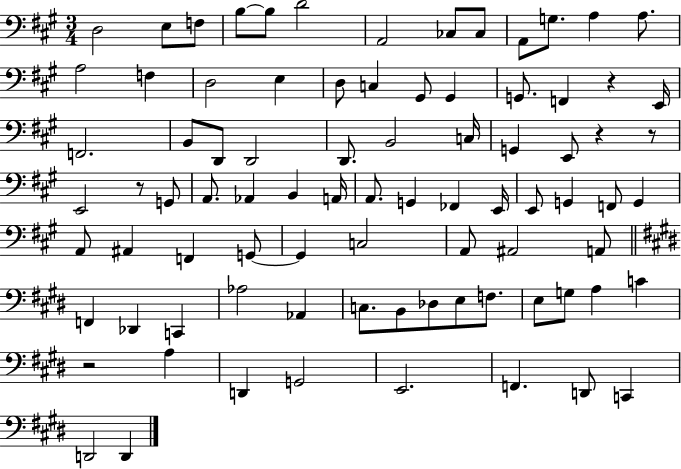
{
  \clef bass
  \numericTimeSignature
  \time 3/4
  \key a \major
  d2 e8 f8 | b8~ b8 d'2 | a,2 ces8 ces8 | a,8 g8. a4 a8. | \break a2 f4 | d2 e4 | d8 c4 gis,8 gis,4 | g,8. f,4 r4 e,16 | \break f,2. | b,8 d,8 d,2 | d,8. b,2 c16 | g,4 e,8 r4 r8 | \break e,2 r8 g,8 | a,8. aes,4 b,4 a,16 | a,8. g,4 fes,4 e,16 | e,8 g,4 f,8 g,4 | \break a,8 ais,4 f,4 g,8~ | g,4 c2 | a,8 ais,2 a,8 | \bar "||" \break \key e \major f,4 des,4 c,4 | aes2 aes,4 | c8. b,8 des8 e8 f8. | e8 g8 a4 c'4 | \break r2 a4 | d,4 g,2 | e,2. | f,4. d,8 c,4 | \break d,2 d,4 | \bar "|."
}